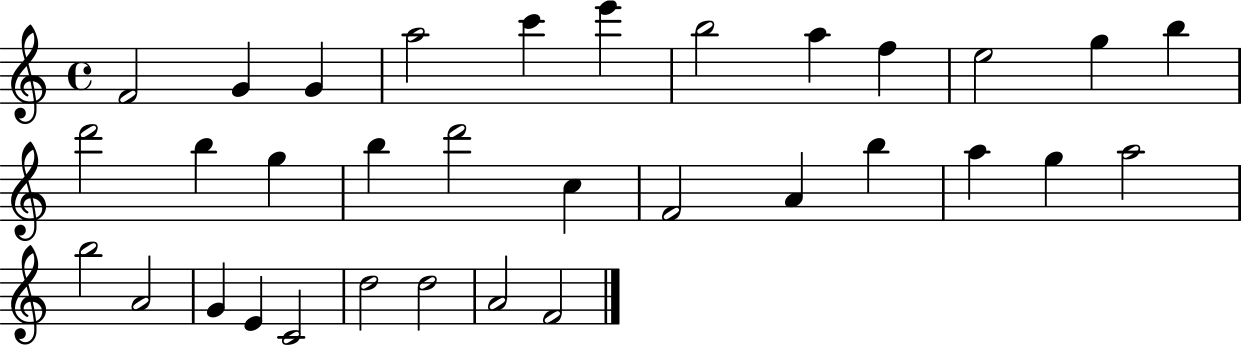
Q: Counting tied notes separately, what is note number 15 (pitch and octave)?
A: G5